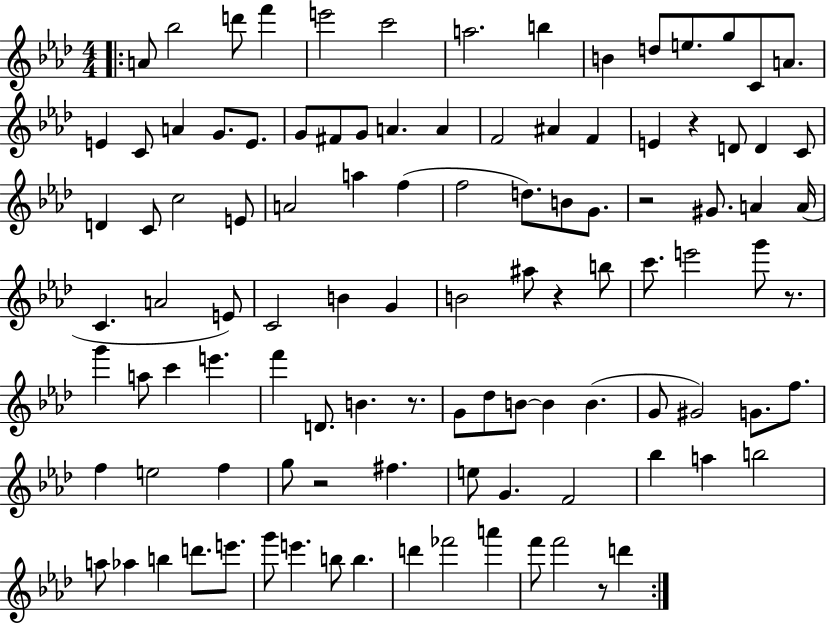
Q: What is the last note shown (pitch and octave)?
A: D6